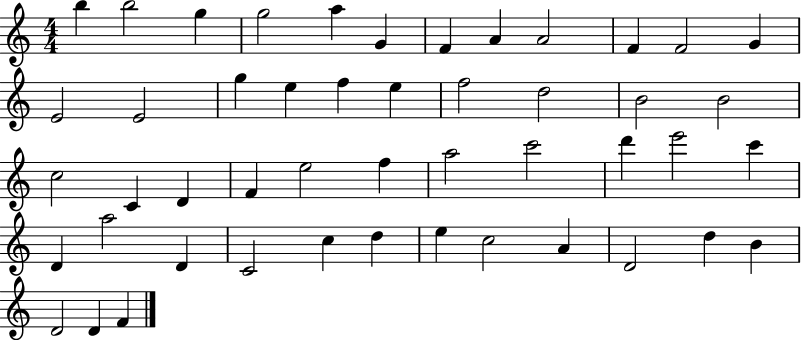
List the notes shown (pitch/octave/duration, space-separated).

B5/q B5/h G5/q G5/h A5/q G4/q F4/q A4/q A4/h F4/q F4/h G4/q E4/h E4/h G5/q E5/q F5/q E5/q F5/h D5/h B4/h B4/h C5/h C4/q D4/q F4/q E5/h F5/q A5/h C6/h D6/q E6/h C6/q D4/q A5/h D4/q C4/h C5/q D5/q E5/q C5/h A4/q D4/h D5/q B4/q D4/h D4/q F4/q